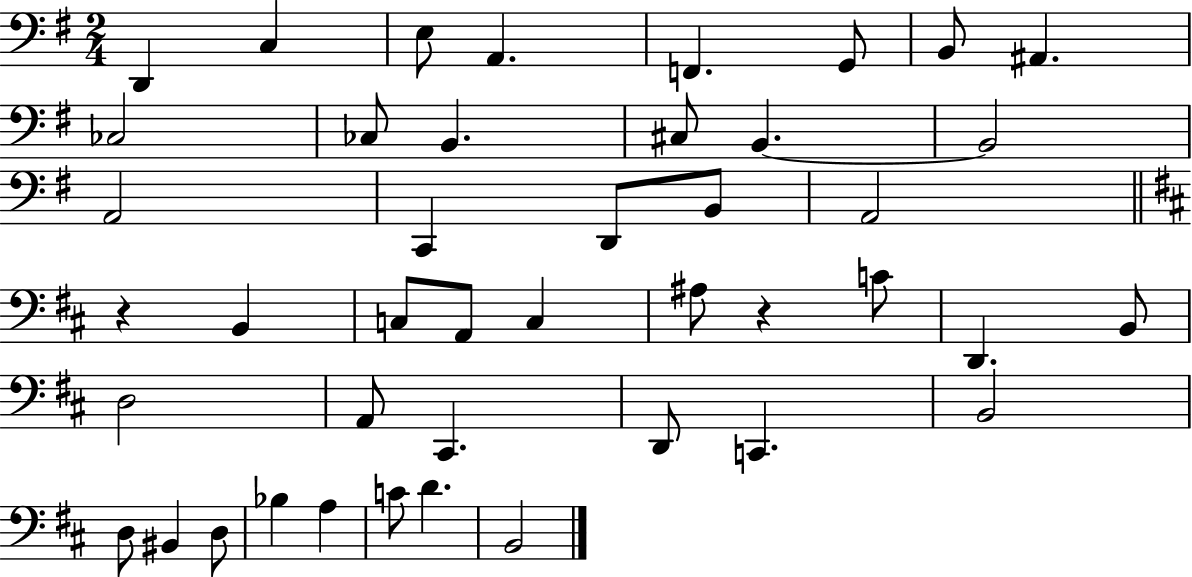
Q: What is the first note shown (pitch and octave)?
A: D2